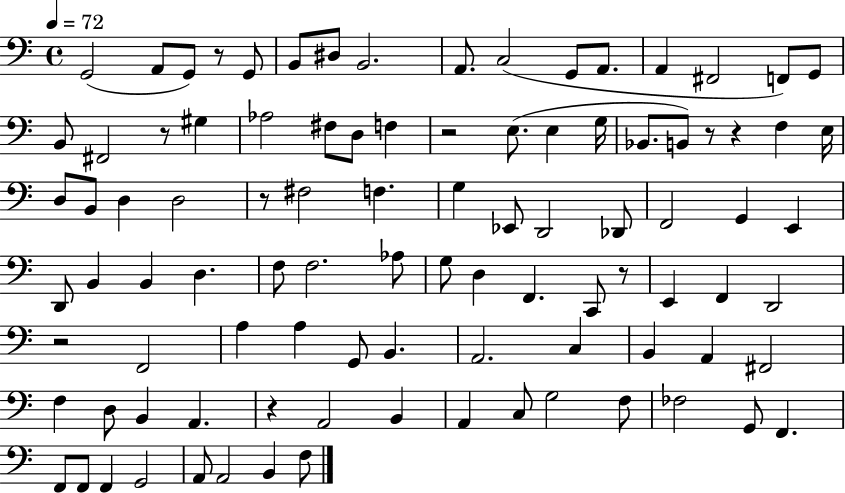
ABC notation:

X:1
T:
M:C
L:1/8
Q:1/4=72
K:C clef=bass
(G,,4 A,, G,,) z G,, | B,, ^D, B,,6 | A,,3/2 (C,4 G,, A,,3/2 | A,,2 ^F,,4 =F,,) G,, |
B,, ^F,,4 z ^G,2 | _A,4 ^F, D, =F,2 | z4 (E,3/2 E,2 G,/2 | _B,,3/2 =B,,) z z2 F,2 E,/2 |
D, B,, D,2 D,4 | z ^F,4 =F,3 | G,2 _E,, D,,4 _D,, | F,,4 G,,2 E,,2 |
D,, B,,2 B,,2 D,3 | F, F,6 _A, | G, D,2 F,,3 C,, z | E,,2 F,,2 D,,4 |
z4 F,,4 | A,2 A,2 G,, B,,3 | A,,6 C,2 | B,,2 A,,2 ^F,,4 |
F,2 D, B,,2 A,,3 | z2 A,,4 B,,2 | A,,2 C, G,4 F, | _F,4 G,, =F,,3 |
F,, F,, F,,2 G,,4 | A,, A,,4 B,,2 F, |]